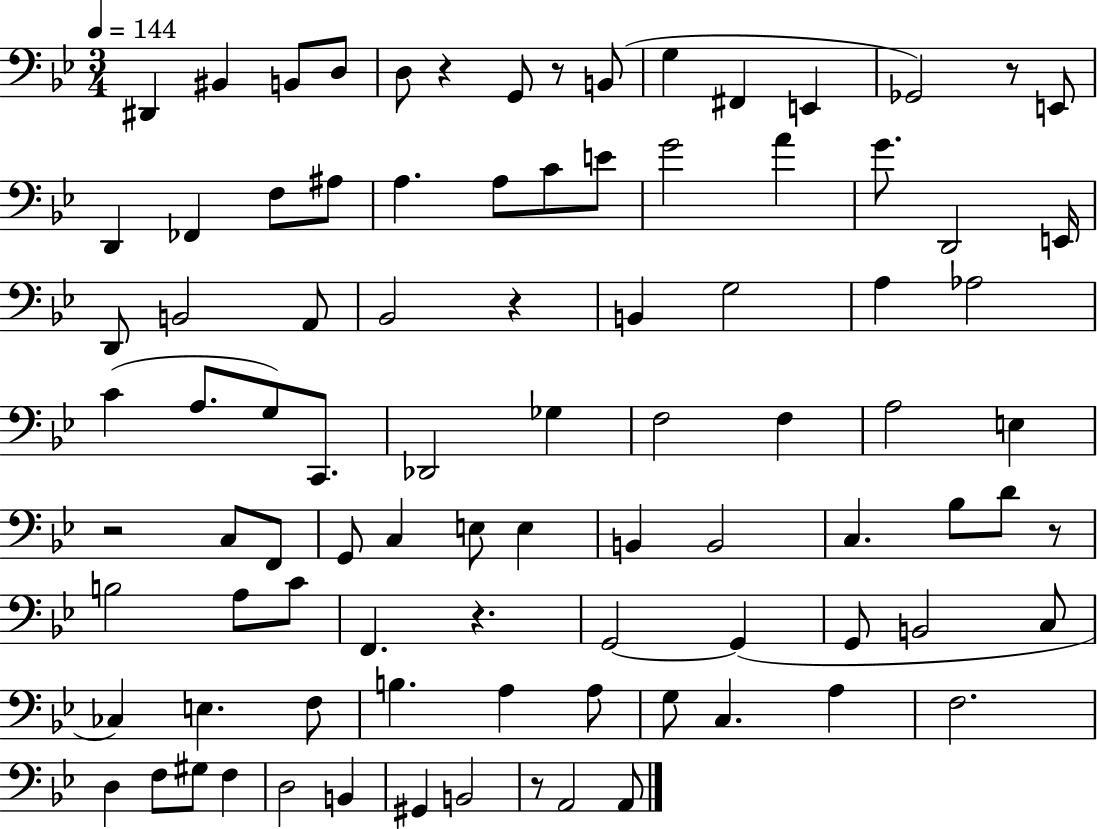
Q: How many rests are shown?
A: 8